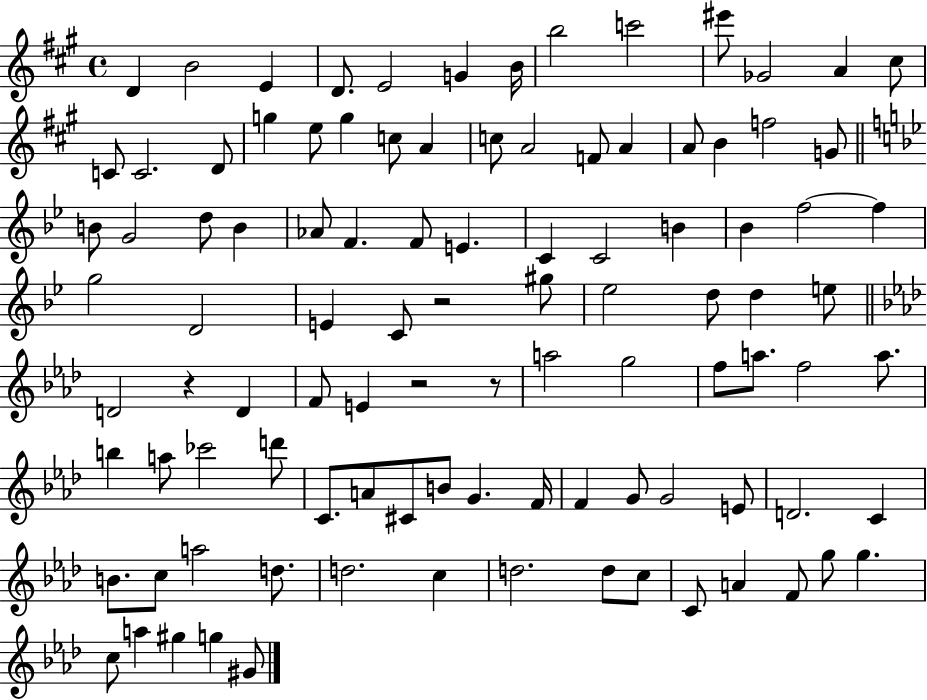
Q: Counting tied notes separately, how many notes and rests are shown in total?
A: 101